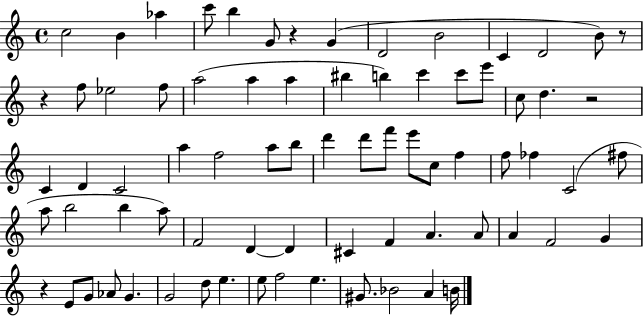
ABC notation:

X:1
T:
M:C
L:1/8
K:C
c4 B2 _a2 | c' b2 G z2 (G2 | D4 B4 | C2 D4 B) z |
z2 f _e4 f | (a4 a2 a2 | ^b2 =b2) c'2 c' e' | c d3 z4 |
C2 D2 C4 | a2 f4 a b | d'2 d' f' e' c f2 | f _f2 (C4 ^f |
a b4 b2 a) | F4 D2- D2 | ^C2 F2 A3 A | A2 F4 G2 |
z2 E G _A G3 | G4 d e3 | e f4 e3 | ^G3/2 _B4 A2 =B/2 |]